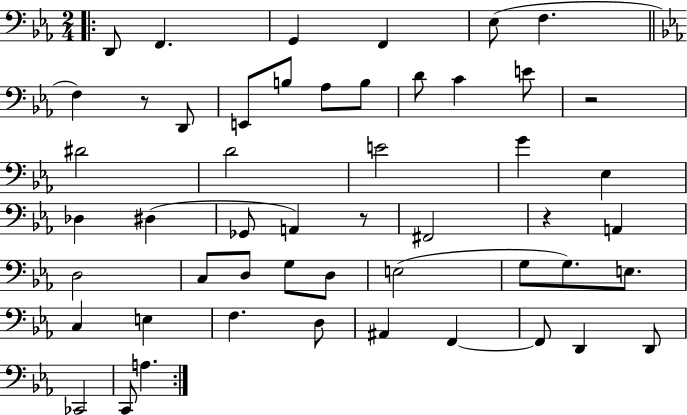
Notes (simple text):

D2/e F2/q. G2/q F2/q Eb3/e F3/q. F3/q R/e D2/e E2/e B3/e Ab3/e B3/e D4/e C4/q E4/e R/h D#4/h D4/h E4/h G4/q Eb3/q Db3/q D#3/q Gb2/e A2/q R/e F#2/h R/q A2/q D3/h C3/e D3/e G3/e D3/e E3/h G3/e G3/e. E3/e. C3/q E3/q F3/q. D3/e A#2/q F2/q F2/e D2/q D2/e Cb2/h C2/e A3/q.